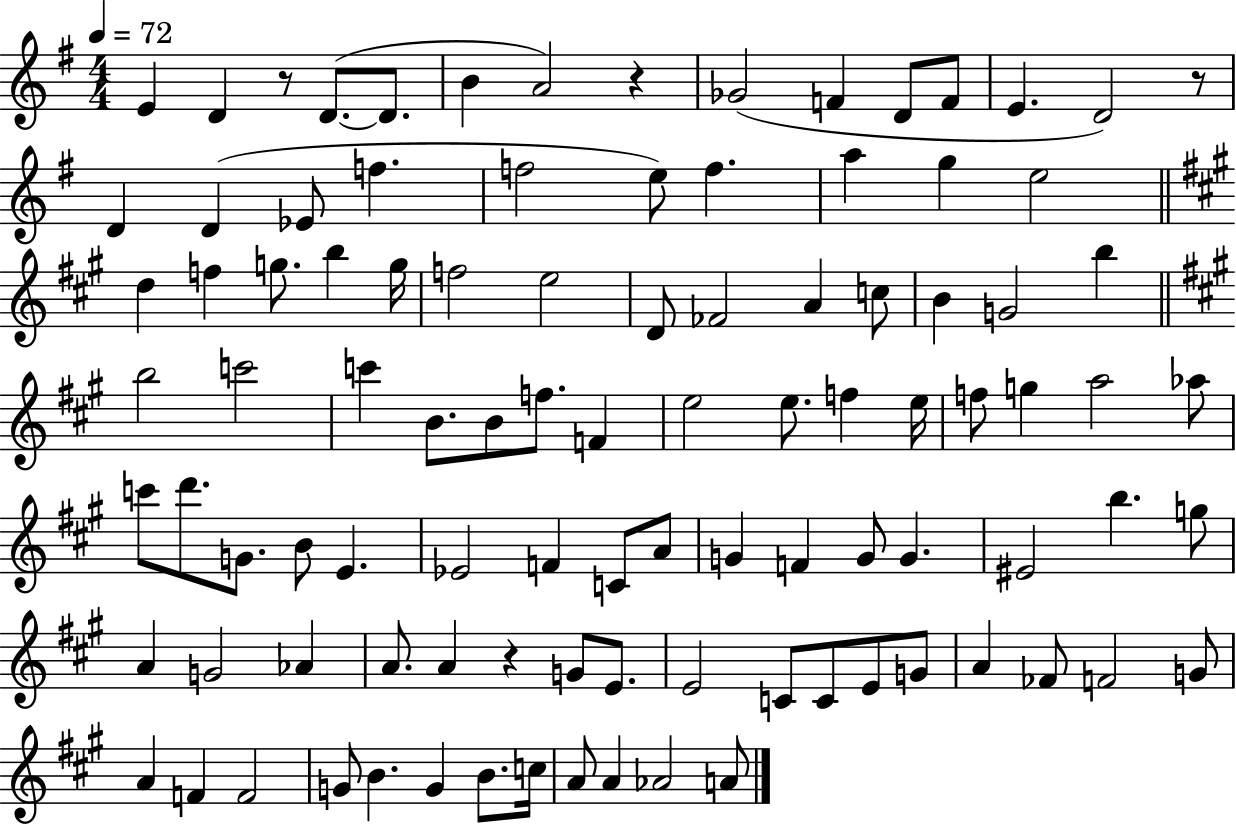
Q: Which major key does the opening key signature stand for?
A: G major